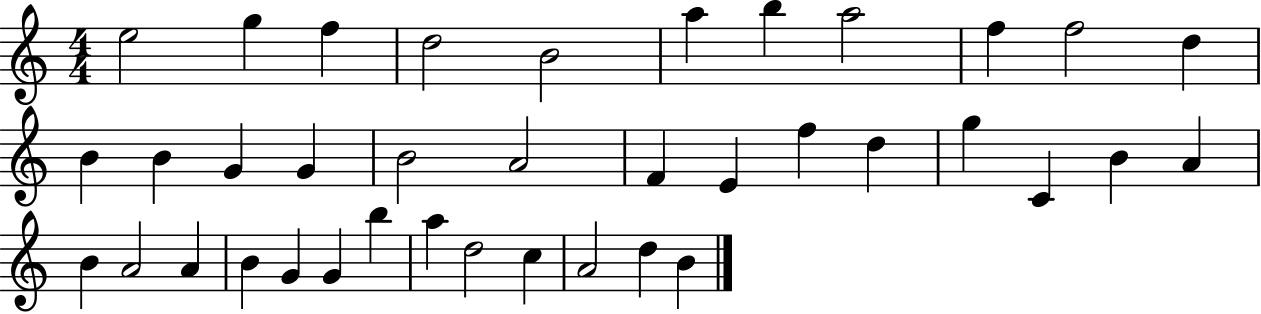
E5/h G5/q F5/q D5/h B4/h A5/q B5/q A5/h F5/q F5/h D5/q B4/q B4/q G4/q G4/q B4/h A4/h F4/q E4/q F5/q D5/q G5/q C4/q B4/q A4/q B4/q A4/h A4/q B4/q G4/q G4/q B5/q A5/q D5/h C5/q A4/h D5/q B4/q